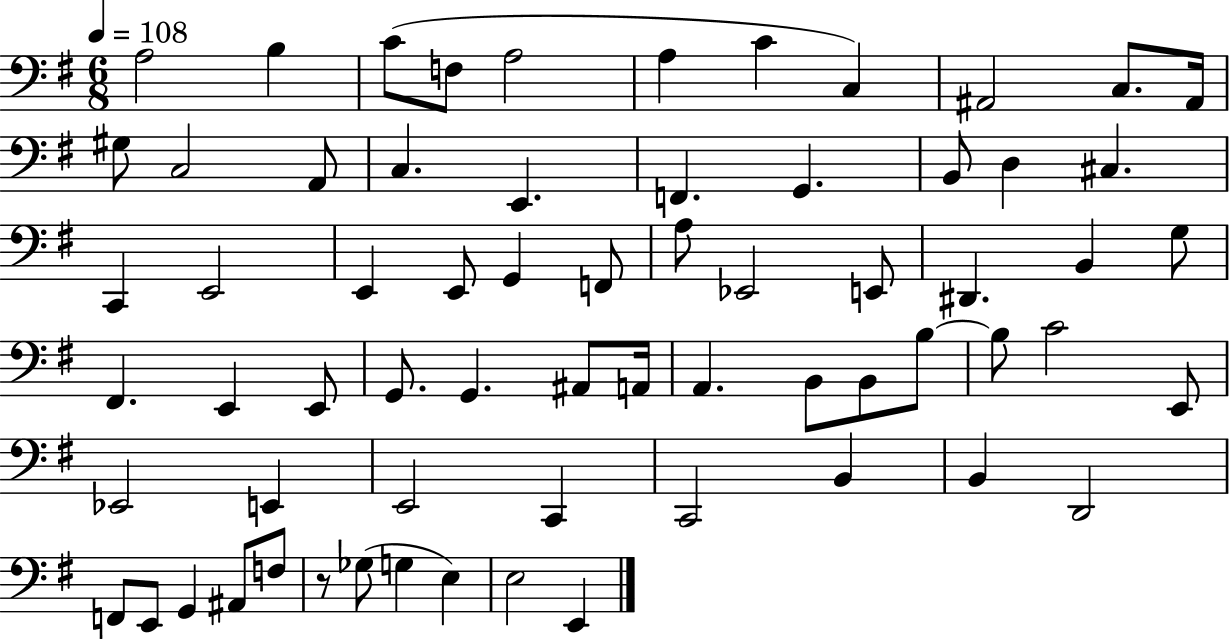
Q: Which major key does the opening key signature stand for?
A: G major